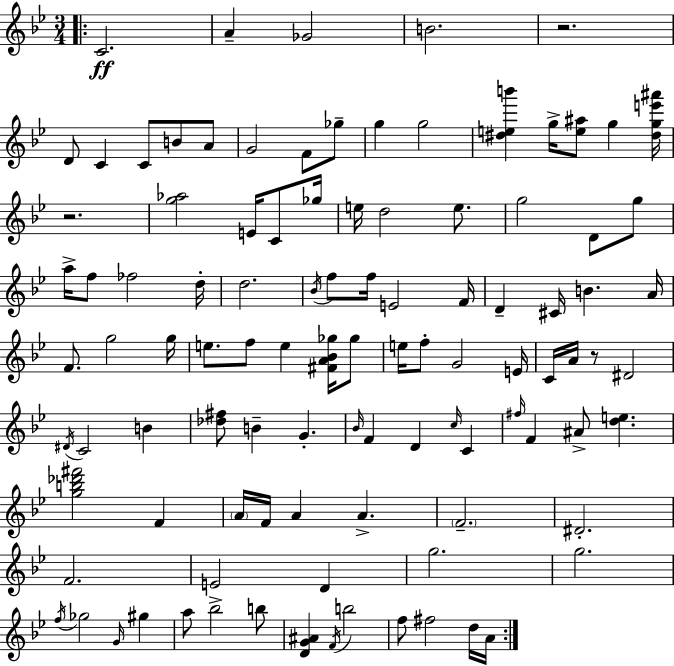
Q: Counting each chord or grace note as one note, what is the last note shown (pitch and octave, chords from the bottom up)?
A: A4